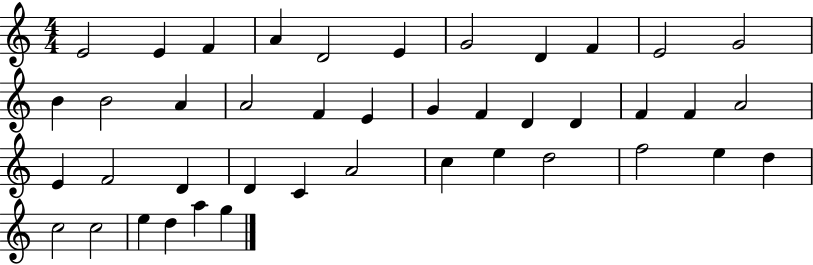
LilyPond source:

{
  \clef treble
  \numericTimeSignature
  \time 4/4
  \key c \major
  e'2 e'4 f'4 | a'4 d'2 e'4 | g'2 d'4 f'4 | e'2 g'2 | \break b'4 b'2 a'4 | a'2 f'4 e'4 | g'4 f'4 d'4 d'4 | f'4 f'4 a'2 | \break e'4 f'2 d'4 | d'4 c'4 a'2 | c''4 e''4 d''2 | f''2 e''4 d''4 | \break c''2 c''2 | e''4 d''4 a''4 g''4 | \bar "|."
}